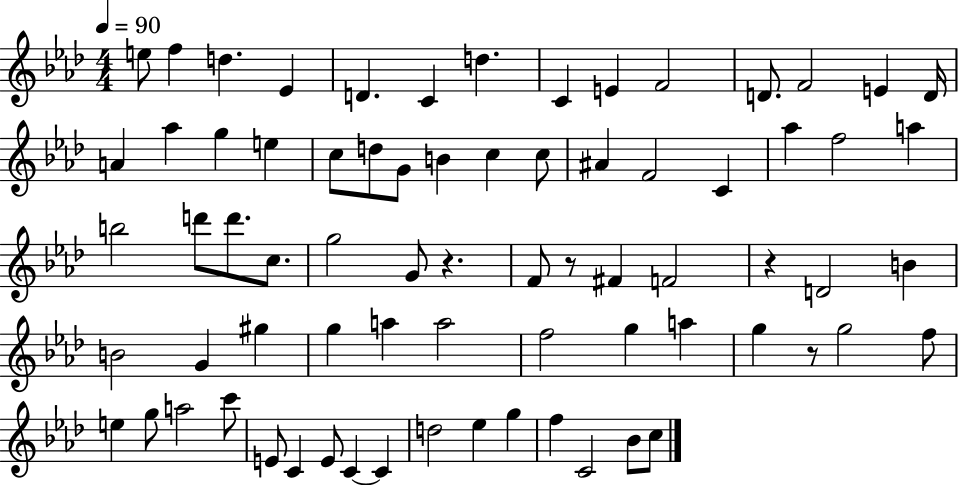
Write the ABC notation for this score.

X:1
T:
M:4/4
L:1/8
Q:1/4=90
K:Ab
=e f2 =d3 _E2 | =D3 C2 =d3 | C2 =E2 F4 | =D3/2 F4 =E2 =D/2 |
=A2 _a2 g2 =e2 | c =d G =B2 c2 c | ^A2 F4 C2 | a2 f4 =a2 |
=b4 =d' =d'3/2 c3/2 | g4 G z3 | F z ^F2 =F4 | z2 =D4 =B2 |
=B4 G2 ^g2 | g2 =a2 =a4 | f4 g2 =a2 | g2 z g4 f |
=e2 g =a4 c' | =E C2 =E C2- C2 | =d4 e2 g2 | f2 C4 B c |]